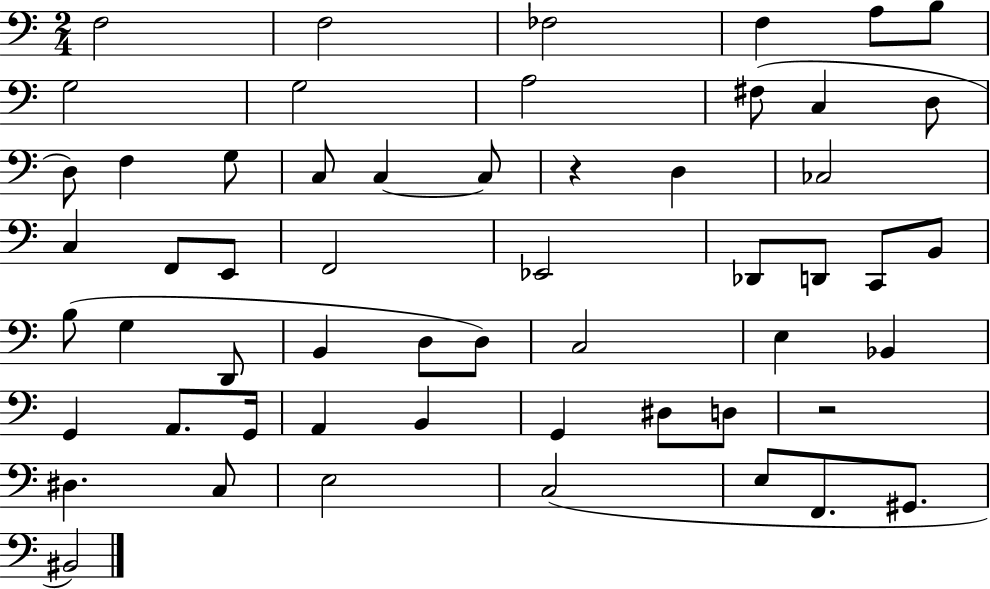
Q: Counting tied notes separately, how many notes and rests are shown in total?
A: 56